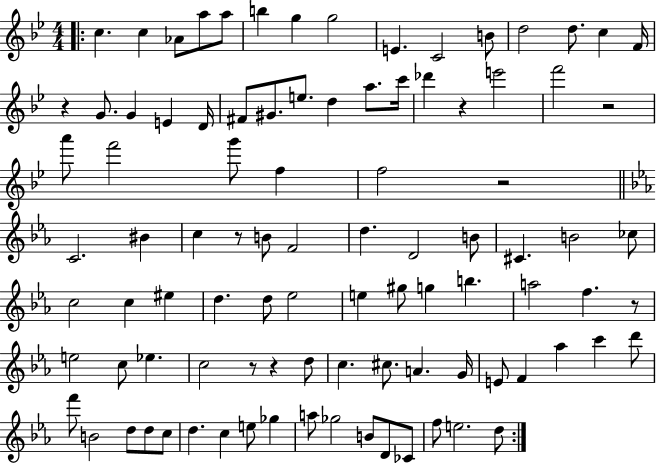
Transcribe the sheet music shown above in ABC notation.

X:1
T:
M:4/4
L:1/8
K:Bb
|: c3 c2 _A =a =a | =b2 g2 g4 | =E3 C4 =B | d4 d3/2 c2 F/2 |
z2 G3/2 G2 =E2 D/2 | ^F ^G3/2 =e3/2 d2 a3/2 c'/2 | _d'2 z2 =e'4 | f'4 z4 |
a' f'4 g' f2 | f4 z4 ||
K:Eb
C6 ^B2 | c2 z =B F4 | d3 D4 =B | ^C3 =B4 _c |
c4 c2 ^e2 | d3 d e4 | =e2 ^g =g2 =b3 | =a4 f3 z |
=e4 c _e3 | c4 z z2 d | c3 ^c3/2 =A3 G/2 | =E F2 a2 c'2 d' |
f' =B4 d d c | d3 c2 =e _g2 | =a _g4 =B D _C | f =e6 d :|